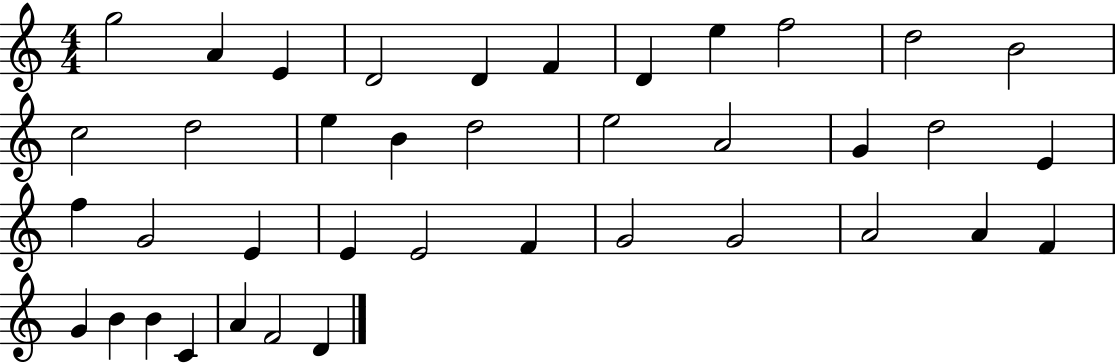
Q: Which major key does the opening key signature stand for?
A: C major